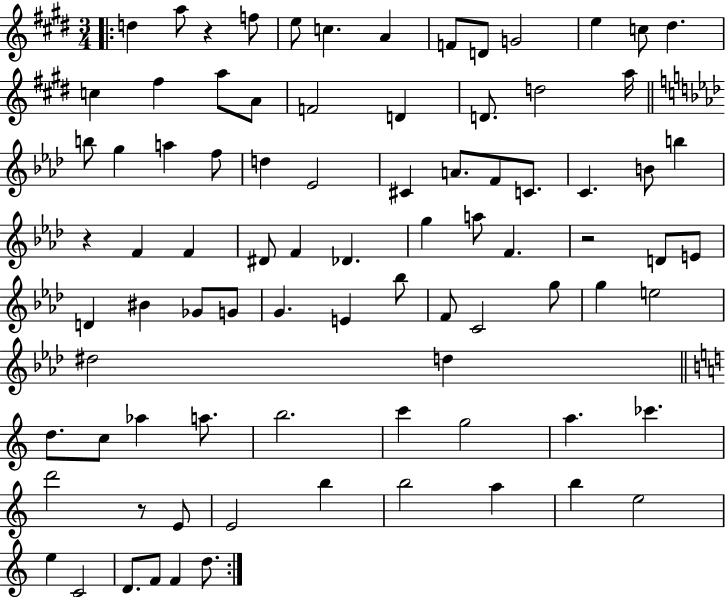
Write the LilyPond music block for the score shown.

{
  \clef treble
  \numericTimeSignature
  \time 3/4
  \key e \major
  \repeat volta 2 { \bar ".|:" d''4 a''8 r4 f''8 | e''8 c''4. a'4 | f'8 d'8 g'2 | e''4 c''8 dis''4. | \break c''4 fis''4 a''8 a'8 | f'2 d'4 | d'8. d''2 a''16 | \bar "||" \break \key aes \major b''8 g''4 a''4 f''8 | d''4 ees'2 | cis'4 a'8. f'8 c'8. | c'4. b'8 b''4 | \break r4 f'4 f'4 | dis'8 f'4 des'4. | g''4 a''8 f'4. | r2 d'8 e'8 | \break d'4 bis'4 ges'8 g'8 | g'4. e'4 bes''8 | f'8 c'2 g''8 | g''4 e''2 | \break dis''2 d''4 | \bar "||" \break \key c \major d''8. c''8 aes''4 a''8. | b''2. | c'''4 g''2 | a''4. ces'''4. | \break d'''2 r8 e'8 | e'2 b''4 | b''2 a''4 | b''4 e''2 | \break e''4 c'2 | d'8. f'8 f'4 d''8. | }
}